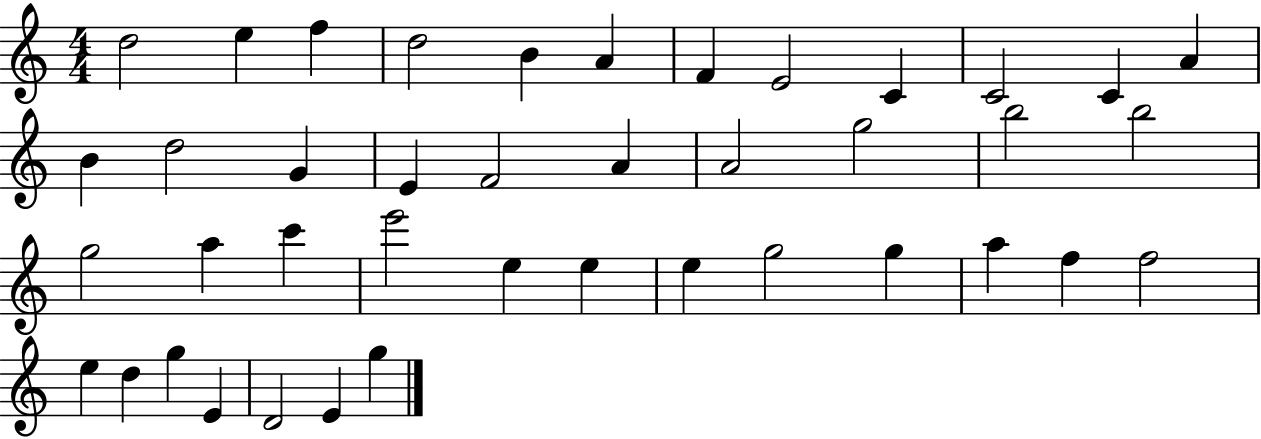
D5/h E5/q F5/q D5/h B4/q A4/q F4/q E4/h C4/q C4/h C4/q A4/q B4/q D5/h G4/q E4/q F4/h A4/q A4/h G5/h B5/h B5/h G5/h A5/q C6/q E6/h E5/q E5/q E5/q G5/h G5/q A5/q F5/q F5/h E5/q D5/q G5/q E4/q D4/h E4/q G5/q